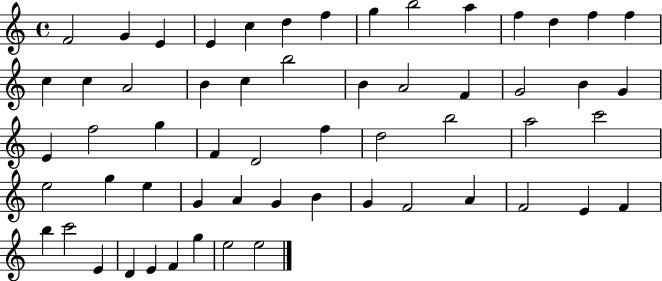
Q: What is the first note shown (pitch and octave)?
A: F4